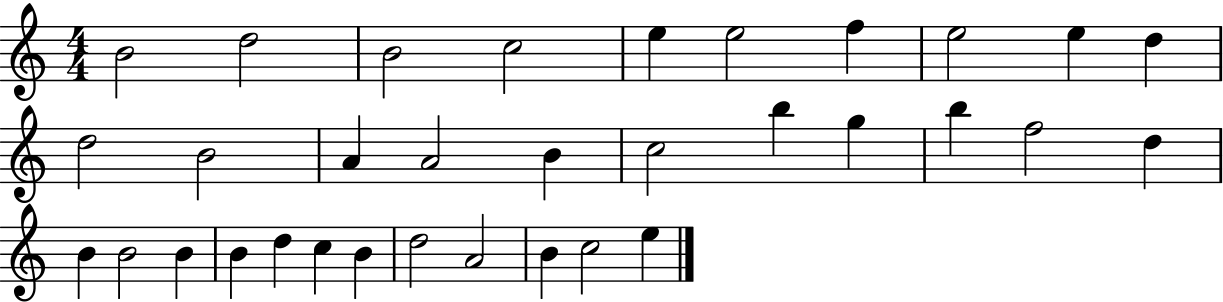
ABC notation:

X:1
T:
M:4/4
L:1/8
K:C
B4 d4 | B4 c4 | e2 e4 f2 | e4 e2 d2 |
d4 B4 | A2 A4 B2 | c4 b2 g2 | b2 f4 d2 |
B2 B4 B2 | B2 d2 c2 B2 | d4 A4 | B2 c4 e2 |]